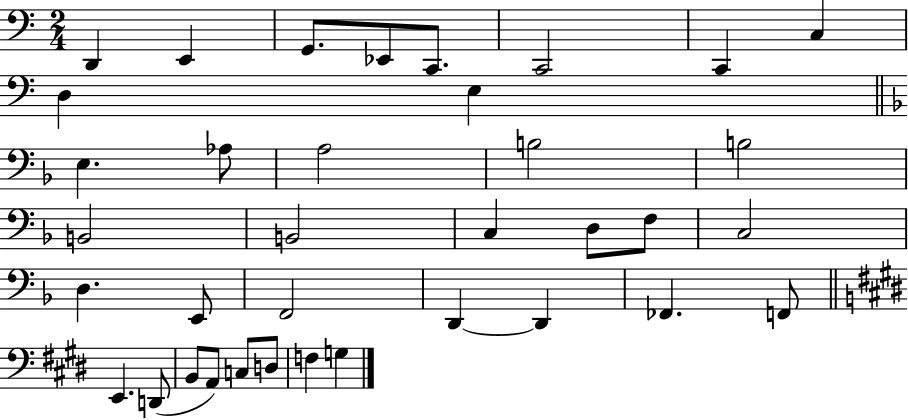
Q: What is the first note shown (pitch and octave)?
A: D2